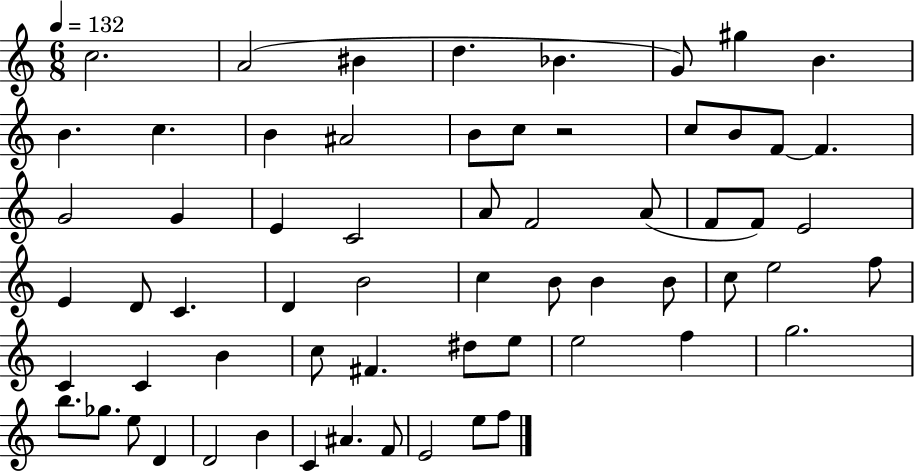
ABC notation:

X:1
T:
M:6/8
L:1/8
Q:1/4=132
K:C
c6 | (A4 ^B2 | d3 _B3 | G) ^g2 B3 |
B3 c3 | B2 ^A4 | B c z4 | c B F- F3 |
G4 G2 | E2 C4 | A F4 (A | F F) E4 |
E2 D C3 | D2 B4 | c2 B B2 B | c e4 f |
C2 C2 B2 | c ^F3 ^d e | e4 f2 | g6 |
b3/2 _g3/2 e D2 | D4 B2 | C2 ^A3 F | E4 e f |]